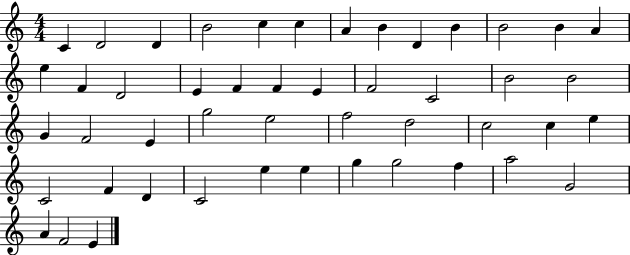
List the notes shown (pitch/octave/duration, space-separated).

C4/q D4/h D4/q B4/h C5/q C5/q A4/q B4/q D4/q B4/q B4/h B4/q A4/q E5/q F4/q D4/h E4/q F4/q F4/q E4/q F4/h C4/h B4/h B4/h G4/q F4/h E4/q G5/h E5/h F5/h D5/h C5/h C5/q E5/q C4/h F4/q D4/q C4/h E5/q E5/q G5/q G5/h F5/q A5/h G4/h A4/q F4/h E4/q